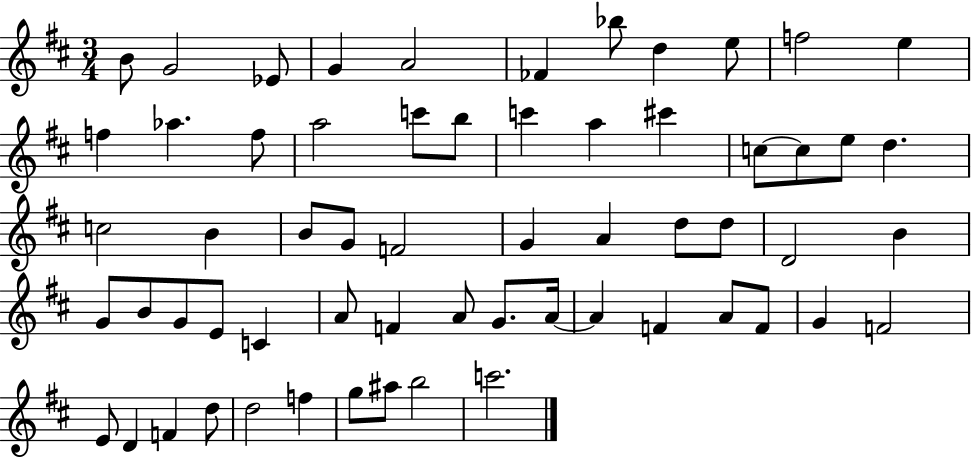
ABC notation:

X:1
T:
M:3/4
L:1/8
K:D
B G4 _E | G2 A4 | _F2 _b d2 e | =f4 e2 |
=f2 _a3 =f | a4 =c' b | =c'2 a2 ^c'2 | =c- =c e d3 |
=c4 B2 | B G =F4 | G2 A2 d d | D4 B2 |
G B G E =C2 | A =F2 A G3/2 A/2- | A2 =F2 A =F | G2 =F4 |
E D2 =F2 d | d4 =f2 | g ^a b4 | =c'6 |]